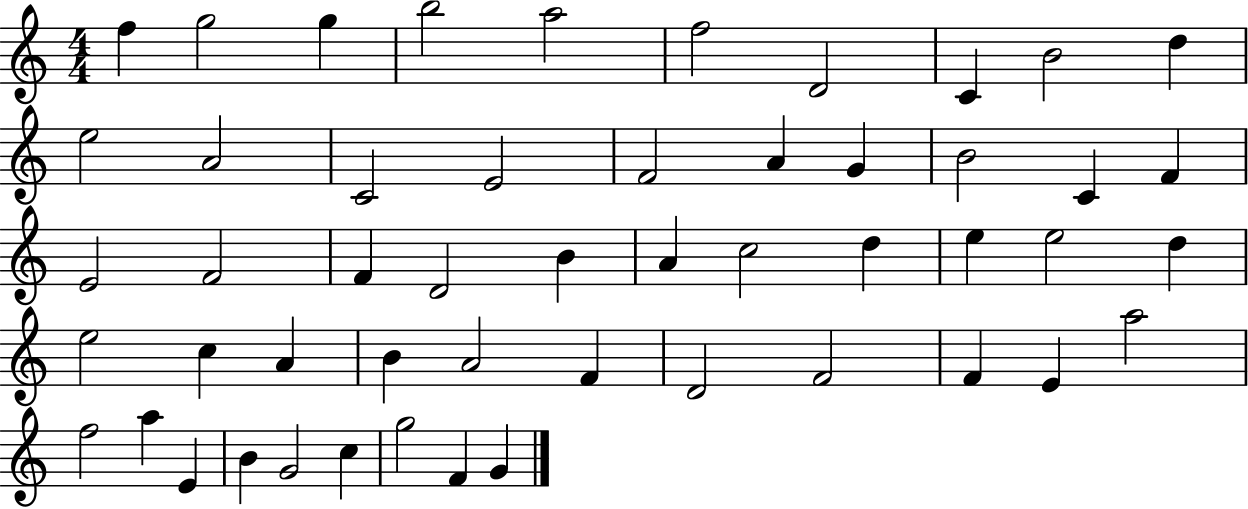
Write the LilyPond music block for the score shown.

{
  \clef treble
  \numericTimeSignature
  \time 4/4
  \key c \major
  f''4 g''2 g''4 | b''2 a''2 | f''2 d'2 | c'4 b'2 d''4 | \break e''2 a'2 | c'2 e'2 | f'2 a'4 g'4 | b'2 c'4 f'4 | \break e'2 f'2 | f'4 d'2 b'4 | a'4 c''2 d''4 | e''4 e''2 d''4 | \break e''2 c''4 a'4 | b'4 a'2 f'4 | d'2 f'2 | f'4 e'4 a''2 | \break f''2 a''4 e'4 | b'4 g'2 c''4 | g''2 f'4 g'4 | \bar "|."
}